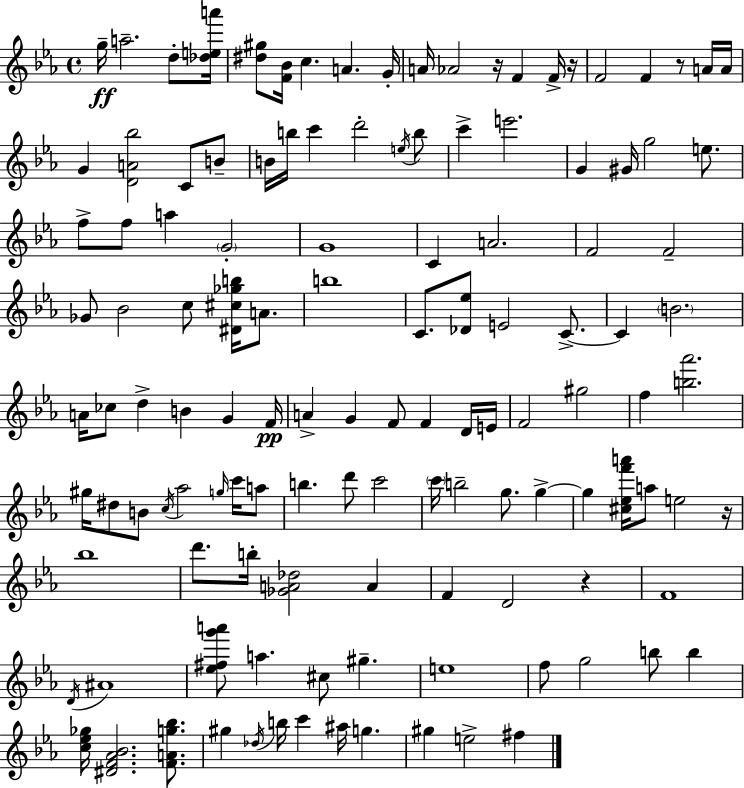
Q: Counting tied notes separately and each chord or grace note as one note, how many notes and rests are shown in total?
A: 125